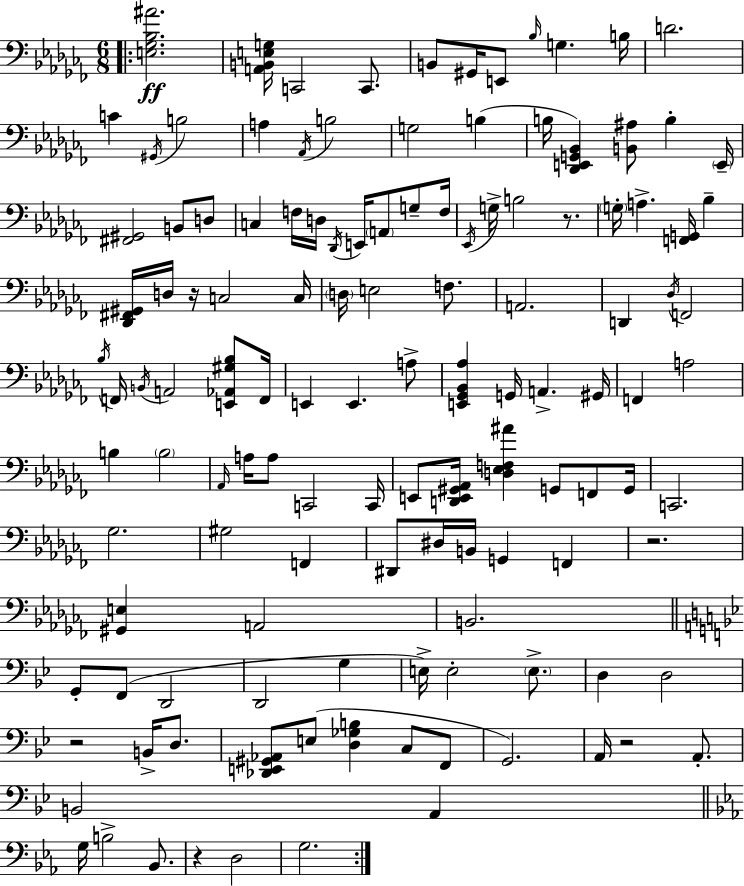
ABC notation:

X:1
T:
M:6/8
L:1/8
K:Abm clef=bass
|: !ff![=E,G,B,^A]6 | [=A,,=B,,=E,=G,]/2 =C,,4 =C,,3/2 | =B,, ^G,,/2 =E,, {_B,/2} =G,3 =B,/2 | =D6 |
=C2 {/^G,,/2} =B,4 | =A,2 {/_A,,/2} =B,4 | =G,4 (=B,2 | =B,/2 [D,,=E,,=G,,_B,,]2) [=B,,^A,] .=B,2 !tenuto!=E,,/2 |
[^F,,^G,,]4 =B,, =D, | =C,2 =F,/2 =D,/2 {/_D,,/2} =E,,/2 =A,, !tenuto!=G, =F,/2 | {/E,,/2} !accent!=G,/2 =B,4 z3/2 | .=G,/2 !accent!=A,3 [=F,,=G,,]/2 !tenuto!B,2 |
[D,,^F,,^G,,]/2 =D,/2 z/2 =C,4 =C,/2 | =D,/2 =E,4 =F,3/2 | =A,,6 | =D,,2 {/_D,/2} =F,,4 |
{/B,/2} =F,,/2 {/=B,,/2} =A,,4 [=E,,_A,,^G,_B,] =F,,/2 | =E,,2 =E,,3 !accent!=A, | [=E,,G,,B,,A,]2 =G,,/2 !accent!=A,,3 ^G,,/2 | =F,,2 =A,4 |
=B,2 =B,4 | {A,,/2} =A,/2 =A, =C,,4 =C,,/2 | =E,, [=D,,=E,,^G,,A,,]/2 [=D,_E,=F,^A]2 =G,, =F,, =G,,/2 | =C,,6 |
G,6 | ^G,4 =F,,2 | ^D,, ^D,/2 =B,,/2 =G,,2 =F,,2 | z6 |
[^G,,=E,]2 =A,,4 | =B,,6 ||
K:Bb clef=bass
.G,, (F,, D,,4 | D,,4 G,2 | !accent!=E,/2) .=E,4 !accent!=E,3/2 | D,2 D,4 |
z4 !accent!=B,,/2 D,3/2 | [_D,,=E,,^G,,_A,,] (=E, [=D,_G,=B,]2 C, F,, | G,,6) | A,,/2 z4 .A,,3/2 |
=B,,4 A,,2 ||
K:Eb clef=bass
G,/2 !accent!=B,4 _B,,3/2 | z2 D,4 | G,6 :|